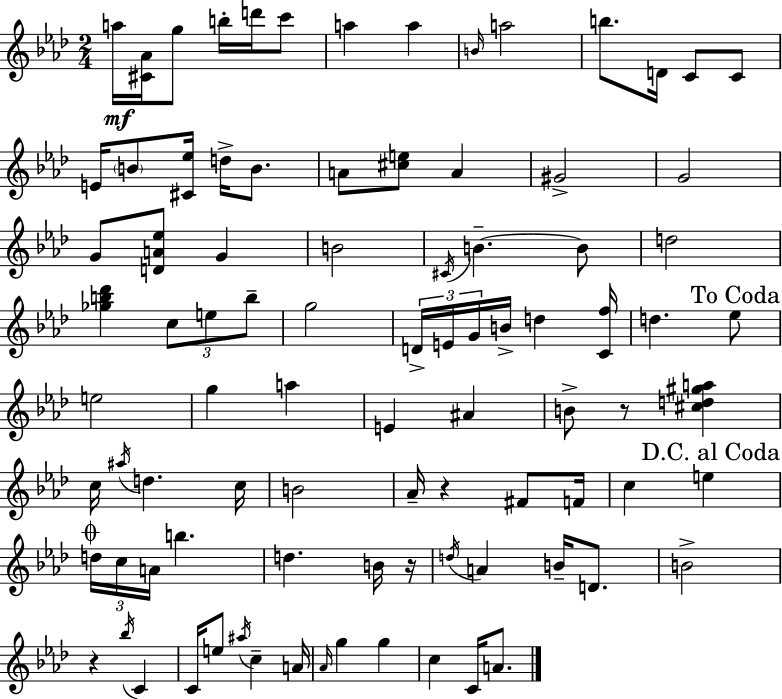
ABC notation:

X:1
T:
M:2/4
L:1/8
K:Ab
!mf!=a/2 [^C_A]/2 g .=b/2 =d'/2 =c' | =a2 =a2 | {=B/2} =a4 | =b3/2 =D/2 C C |
=E/2 =B [^C_e]/2 !accent!=d/2 =B3/2 | =A [^c=e] =A2 | !accent!^G4 | G4 |
G [=D=Ae] G2 | =B4 | {/^C/2} !tenuto!=B3- =B | =d4 |
[_g=bd']2 (3c =e !tenuto!=b | g4 | (3!accent!=D/2 =E/2 G/2 !accent!=B/2 =d2 [Cf]/2 | =d3 e "^To Coda"|
=e4 | g2 =a2 | =E2 ^A2 | !accent!=B z [^c=d^g=a]2 |
c/2 {/^a/2} =d3 c/2 | =B4 | !tenuto!A/2 z2 ^F =F/2 | c2 =e2 "^D.C. al Coda"|
(3!coda!=d/2 c/2 =A/2 =b3 | =d3 =B/2 z/2 | {/=d/2} =A2 !tenuto!=B/2 =D3/2 | !accent!=B4 |
z2 {/b/2} C2 | C/2 =e {/^a/2} !tenuto!c2 =A/2 | {A/2} g2 g2 | c2 C/2 =A3/2 |]